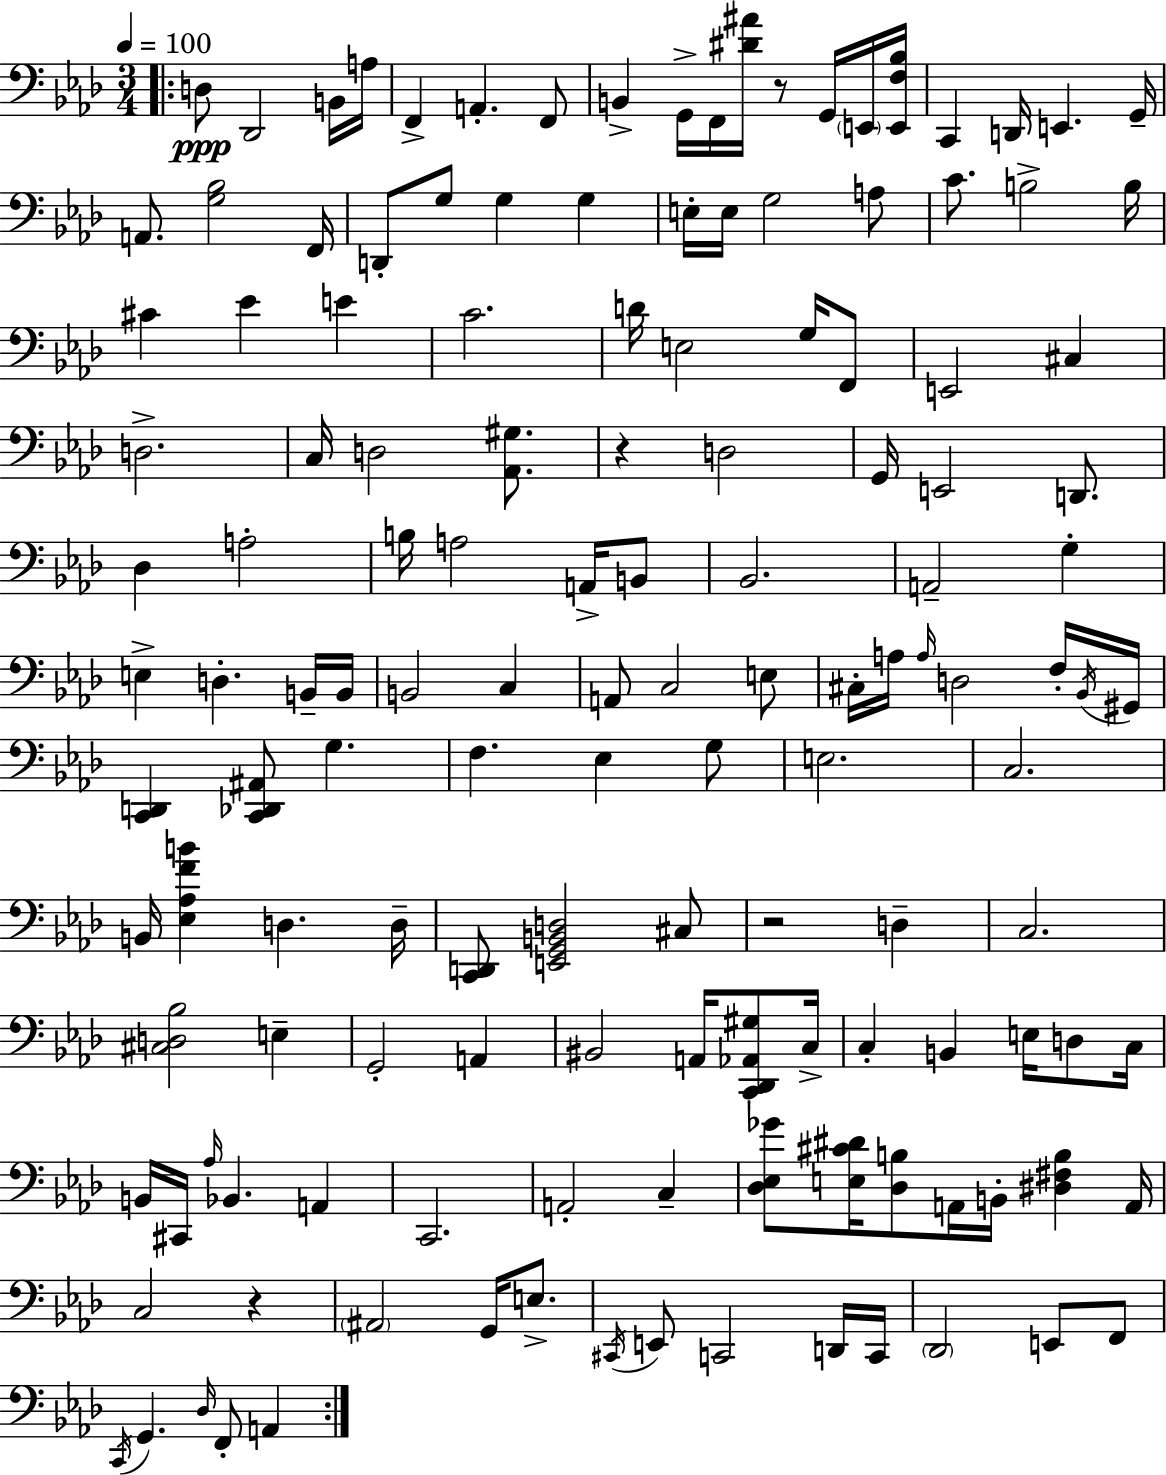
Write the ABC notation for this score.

X:1
T:
M:3/4
L:1/8
Q:1/4=100
K:Ab clef=bass
|: !ppp!=D, _D,,4 =B,,/2 =A,/2 | !accent!F,,2 .=A,,3 F,, | !accent!=B,,2 !accent!G,,/2 F,,/2 [^D^A]/2 z G,,/2 =E,,/2 [=E,,F,_B,]/2 | C,,2 =D,,/2 =E,,3 !tenuto!G,,/2 |
=A,,3/2 [G,B,]4 F,,/2 | .=D,, G, G,2 G,2 | .=E,/2 =E,/2 G,4 =A, | C3/2 !accent!=B,4 =B,/2 |
^C2 E2 =E2 | C6 | =D/2 =E,4 G,/2 F,, | =E,,4 ^C,2 |
!accent!=D,6 | C,/2 =D,4 [A,,^G,]3/2 | z2 =D,4 | G,,/2 =E,,4 =D,,3/2 |
D,2 .=A,4 | =B,/2 =A,4 !accent!=A,,/2 =B,, | B,,6 | !tenuto!=A,,4 .G,2 |
!accent!=E,2 .=D,3 !tenuto!=B,,/2 =B,,/2 | =B,,4 C,2 | =A,, C,4 =E, | .^C,/2 =A,/2 {=A,/2} =D,4 .F,/2 {/B,,/2} ^G,,/2 |
[C,,=D,,]2 [C,,_D,,^A,,] G,3 | F,3 E,2 G, | =E,6 | C,6 |
=B,,/2 [E,A,F=B]2 =D,3 !tenuto!=D,/2 | [C,,=D,,] [=E,,G,,=B,,=D,]4 ^C, | z4 !tenuto!=D,2 | C,6 |
[^C,=D,B,]4 !tenuto!=E,2 | .G,,4 =A,,2 | ^B,,4 =A,,/2 [C,,D,,_A,,^G,] !accent!C,/2 | .C,2 =B,,2 =E,/2 =D, C,/2 |
=B,,/2 ^C,,/2 {A,/2} _B,,3 =A,,2 | C,,6 | .=A,,4 !tenuto!C,2 | [D,E,_G] [=E,^C^D]/2 [_D,=B,] =A,,/2 .=B,,/2 [^D,^F,=B,]2 =A,,/2 |
C,4 z2 | ^A,,4 G,,/2 !accent!=E,3/2 | {/^C,,/2} =E,, =C,,4 =D,,/2 =C,,/2 | D,,4 =E,, F,, |
{/C,,/2} G,,3 {D,/2} .F,, =A,,2 :|